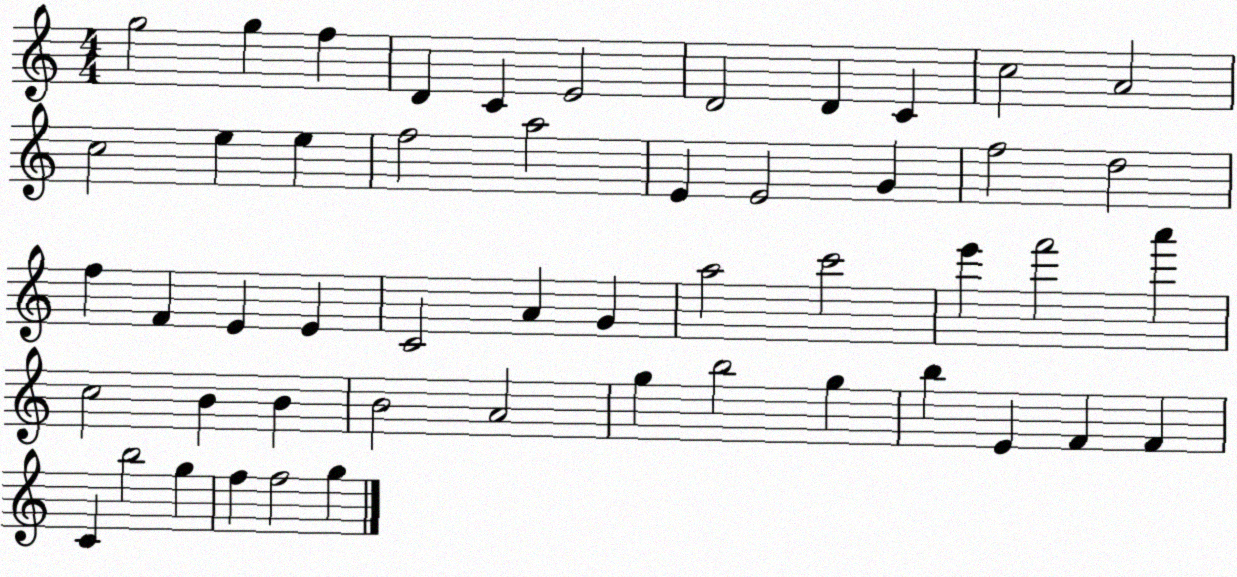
X:1
T:
M:4/4
L:1/8
K:C
g4 g2 f2 | D2 C2 E4 | D4 D2 C2 | c4 A4 |
c4 e2 e2 | f4 a4 | E2 E4 G2 | f4 d4 |
f2 F2 E2 E2 | C4 A2 G2 | a4 c'4 | e'2 f'4 a'2 |
c4 B2 B2 | B4 A4 | g2 b4 g2 | b2 E2 F2 F2 |
C2 b4 g2 | f2 f4 g2 |]